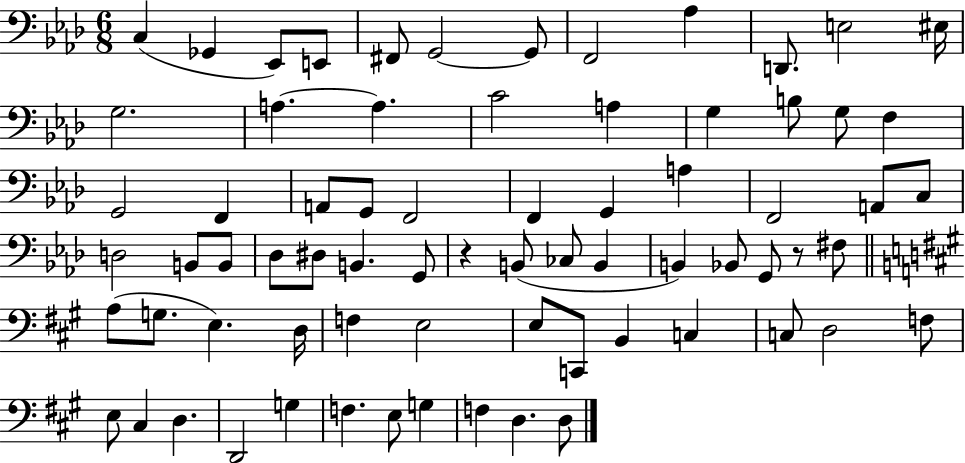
X:1
T:
M:6/8
L:1/8
K:Ab clef=bass
(C,2 _G,,2 E,,) =E,, | ^F,, G,,4- G,, | F,,4 A,2 | =D,,3/2 =E,4 ^E,/2 |
G,6 | =A,3- =A,3 | C4 =A,2 | G,2 =B, G, F,2 |
G,,4 F,,2 | =A,, G,, F,,4 | F,,2 G,,2 =A,2 | F,,4 =A,, C, |
=D,4 =B,, =B,, | D, ^D, =B,,3 G,, | z2 (=B,, _C, =B,,2 | =B,,2) _B,, G,, z ^F, ||
K:A clef=bass
(A, =G,3/2 E,3) D,/2 | =F,2 E,4 | E, =C,, B,,2 =C,2 | =C, D,4 =F, |
E, C,2 D,3 | D,,4 =G,2 | =F,3 E, =G,2 | =F,2 D,3 D, |]